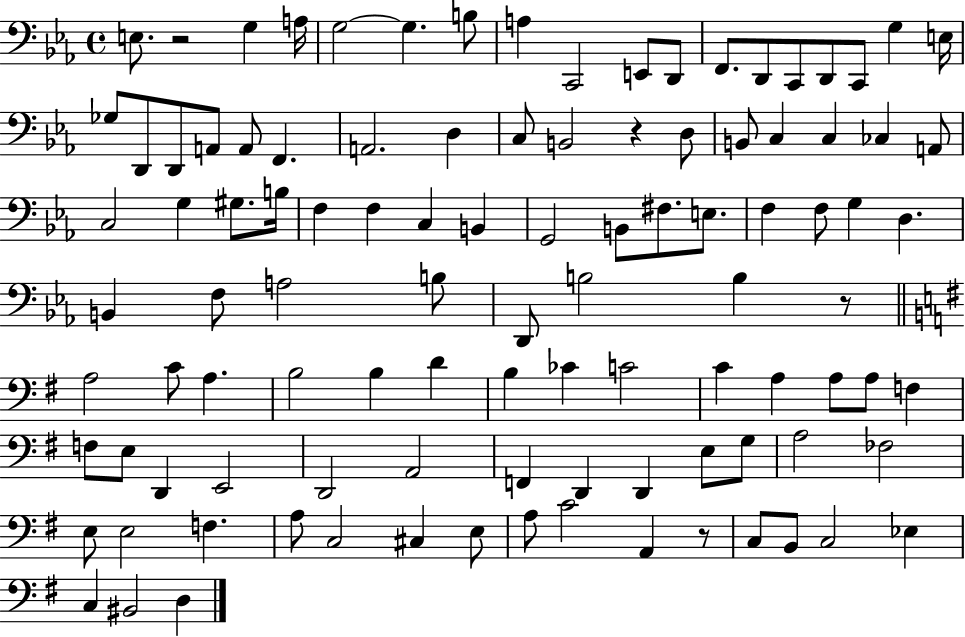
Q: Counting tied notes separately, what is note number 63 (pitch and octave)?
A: B3